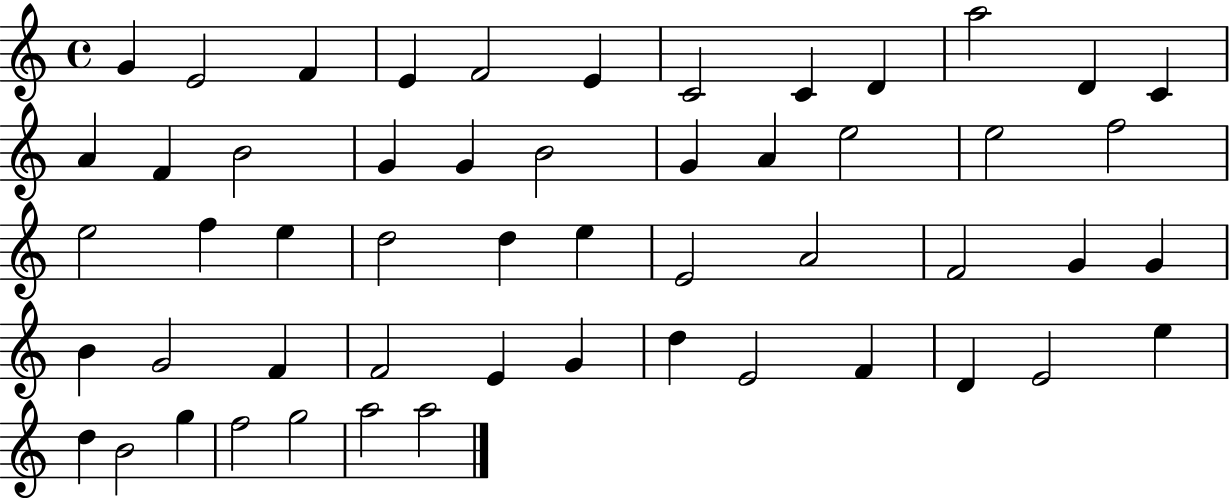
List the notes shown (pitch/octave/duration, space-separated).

G4/q E4/h F4/q E4/q F4/h E4/q C4/h C4/q D4/q A5/h D4/q C4/q A4/q F4/q B4/h G4/q G4/q B4/h G4/q A4/q E5/h E5/h F5/h E5/h F5/q E5/q D5/h D5/q E5/q E4/h A4/h F4/h G4/q G4/q B4/q G4/h F4/q F4/h E4/q G4/q D5/q E4/h F4/q D4/q E4/h E5/q D5/q B4/h G5/q F5/h G5/h A5/h A5/h